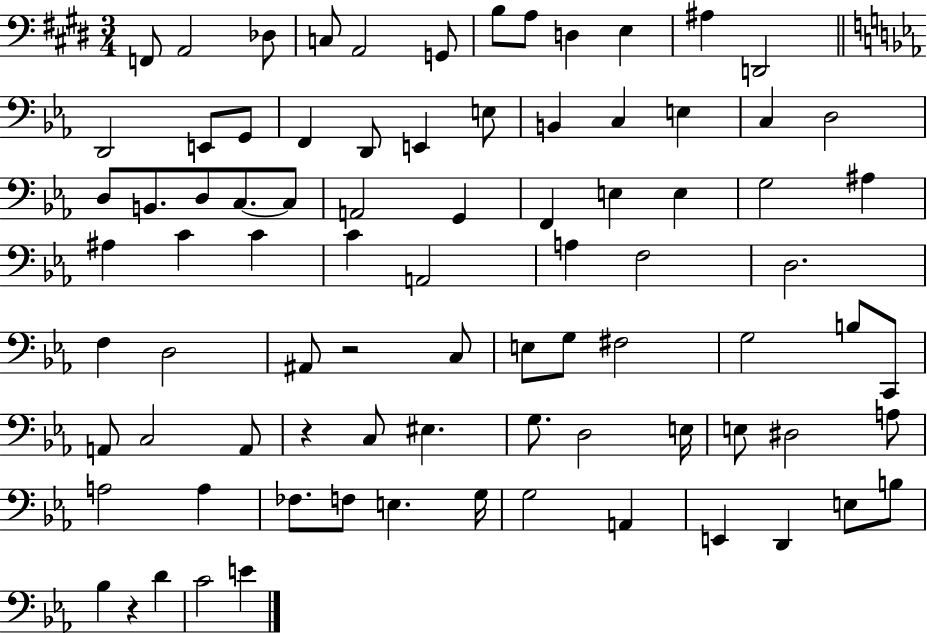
{
  \clef bass
  \numericTimeSignature
  \time 3/4
  \key e \major
  f,8 a,2 des8 | c8 a,2 g,8 | b8 a8 d4 e4 | ais4 d,2 | \break \bar "||" \break \key ees \major d,2 e,8 g,8 | f,4 d,8 e,4 e8 | b,4 c4 e4 | c4 d2 | \break d8 b,8. d8 c8.~ c8 | a,2 g,4 | f,4 e4 e4 | g2 ais4 | \break ais4 c'4 c'4 | c'4 a,2 | a4 f2 | d2. | \break f4 d2 | ais,8 r2 c8 | e8 g8 fis2 | g2 b8 c,8 | \break a,8 c2 a,8 | r4 c8 eis4. | g8. d2 e16 | e8 dis2 a8 | \break a2 a4 | fes8. f8 e4. g16 | g2 a,4 | e,4 d,4 e8 b8 | \break bes4 r4 d'4 | c'2 e'4 | \bar "|."
}